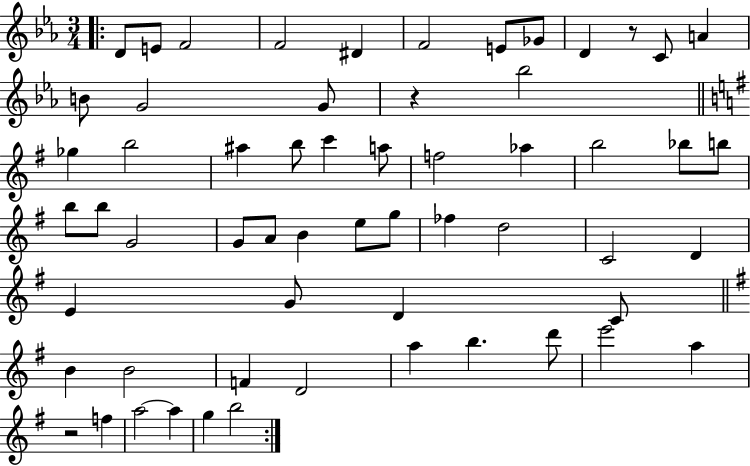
X:1
T:
M:3/4
L:1/8
K:Eb
|: D =E F4 | F4 ^D2 | F4 =E _G | D2 z C =A2 |
=B G4 G | z2 b4 ||
K:G
_g2 b4 | ^a2 b c'2 =a | =f4 _a2 | b4 _b =b |
b b G4 | G A B2 e g | _f2 d4 | C4 D2 |
E2 G D2 C ||
K:Em
B2 B4 | =F2 D4 | a2 b3 d' | e'4 a2 |
z4 =f2 | a4- a2 | g2 b4 :|